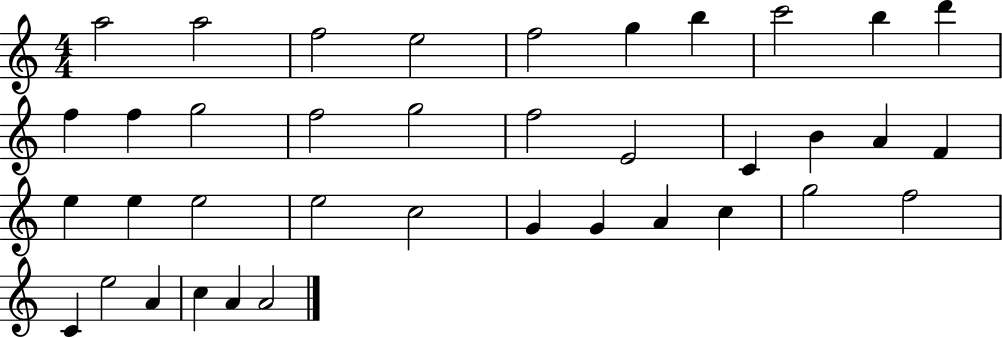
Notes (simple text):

A5/h A5/h F5/h E5/h F5/h G5/q B5/q C6/h B5/q D6/q F5/q F5/q G5/h F5/h G5/h F5/h E4/h C4/q B4/q A4/q F4/q E5/q E5/q E5/h E5/h C5/h G4/q G4/q A4/q C5/q G5/h F5/h C4/q E5/h A4/q C5/q A4/q A4/h